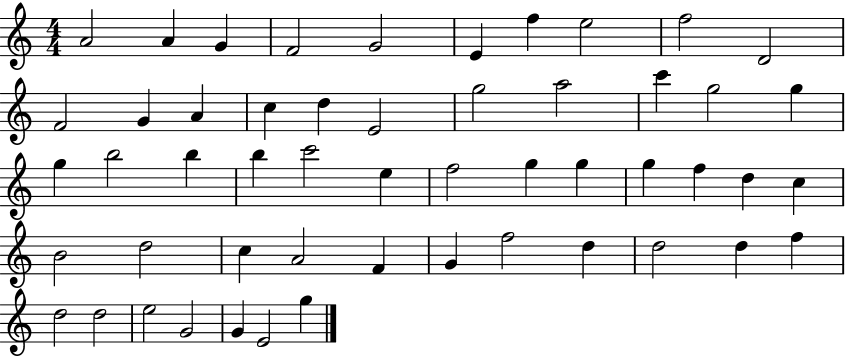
A4/h A4/q G4/q F4/h G4/h E4/q F5/q E5/h F5/h D4/h F4/h G4/q A4/q C5/q D5/q E4/h G5/h A5/h C6/q G5/h G5/q G5/q B5/h B5/q B5/q C6/h E5/q F5/h G5/q G5/q G5/q F5/q D5/q C5/q B4/h D5/h C5/q A4/h F4/q G4/q F5/h D5/q D5/h D5/q F5/q D5/h D5/h E5/h G4/h G4/q E4/h G5/q